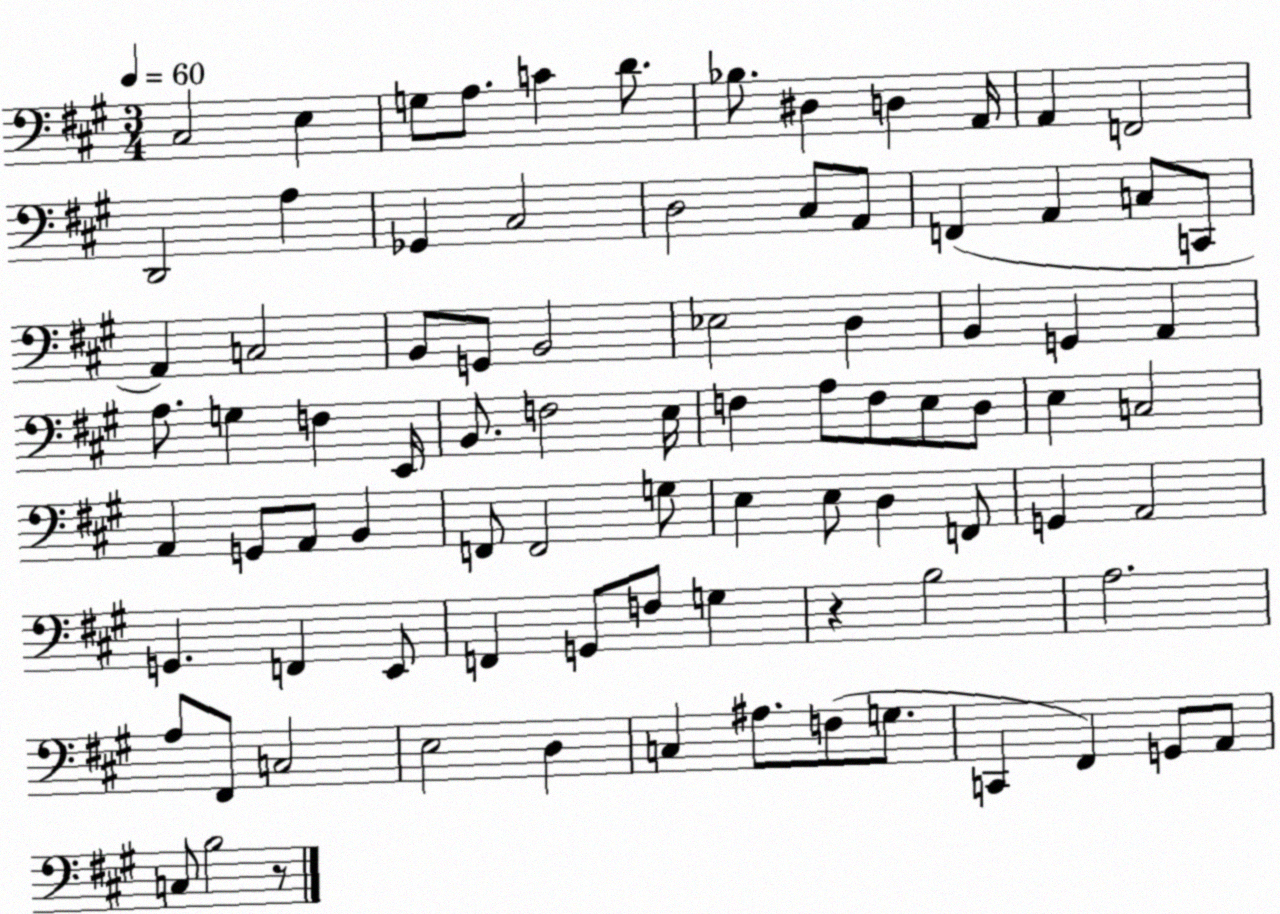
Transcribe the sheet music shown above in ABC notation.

X:1
T:
M:3/4
L:1/8
Q:1/4=60
K:A clef=bass
C,4 E,2 | =G, A,3/2 =C2 D3/2 | _B,3/2 ^D,2 =D,2 A,,/2 | A,,2 =F,,4 |
D,,4 A,2 | _G,,2 C,4 | D,4 C, A,, | (=F,,2 A,,2 =C, =C,, |
A,,2) =C,4 | B,, =G,, B,,4 | _E,4 D,2 | B,,2 =G,,2 A,,2 |
A,3/2 =G,2 =F,2 E,,/2 | B,,3/2 =F,4 E,/2 | =F,2 A, =F, E, D, | E,2 =C,4 |
A,,2 =G,, A,, B,,2 | =F,, =F,,4 =G, | E,2 E, D,2 =F,, | =G,,2 A,,4 |
=G,,3 =F,,2 E,, | =F,,2 =G,, =F, =G,2 | z2 B,4 | A,6 |
A, F,, =C,4 | E,4 D,2 | =C,2 ^A,3/2 (=F, =G,3/2 | =C,,2 F,,2) =G,, A,, |
=C, B,4 z |]